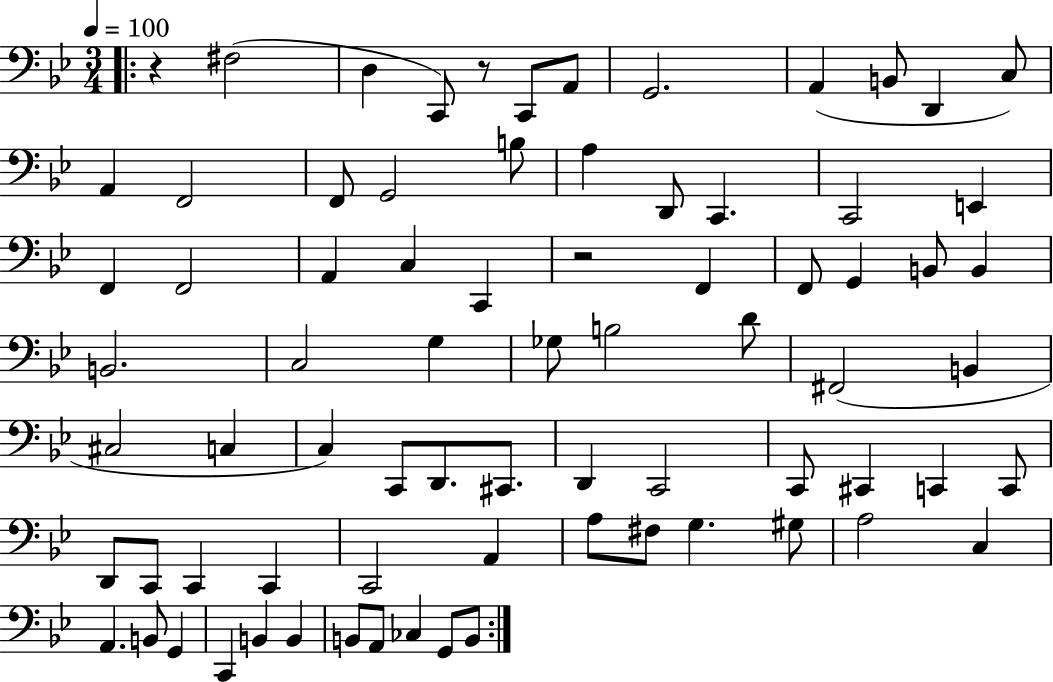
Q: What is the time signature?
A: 3/4